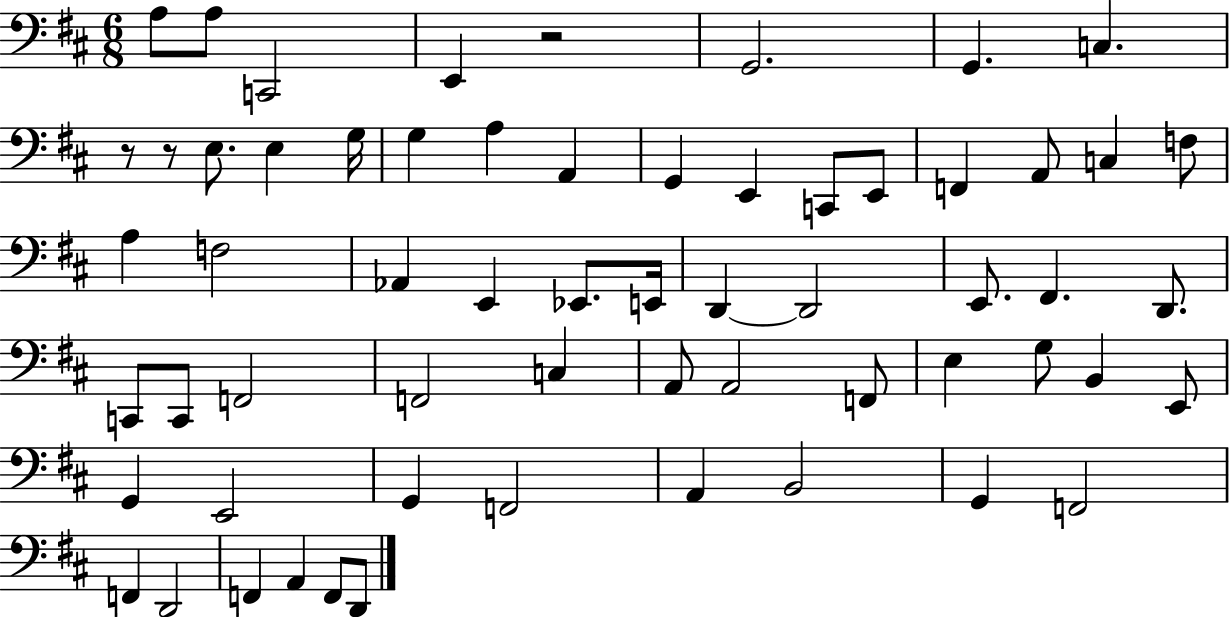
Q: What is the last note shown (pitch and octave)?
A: D2